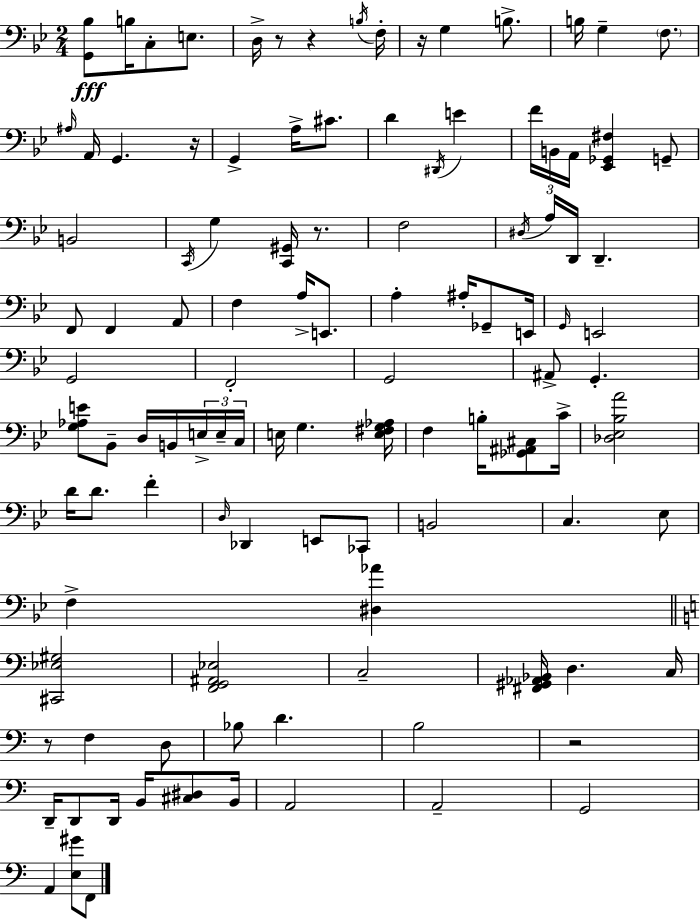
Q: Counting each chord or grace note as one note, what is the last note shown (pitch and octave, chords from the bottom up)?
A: F2